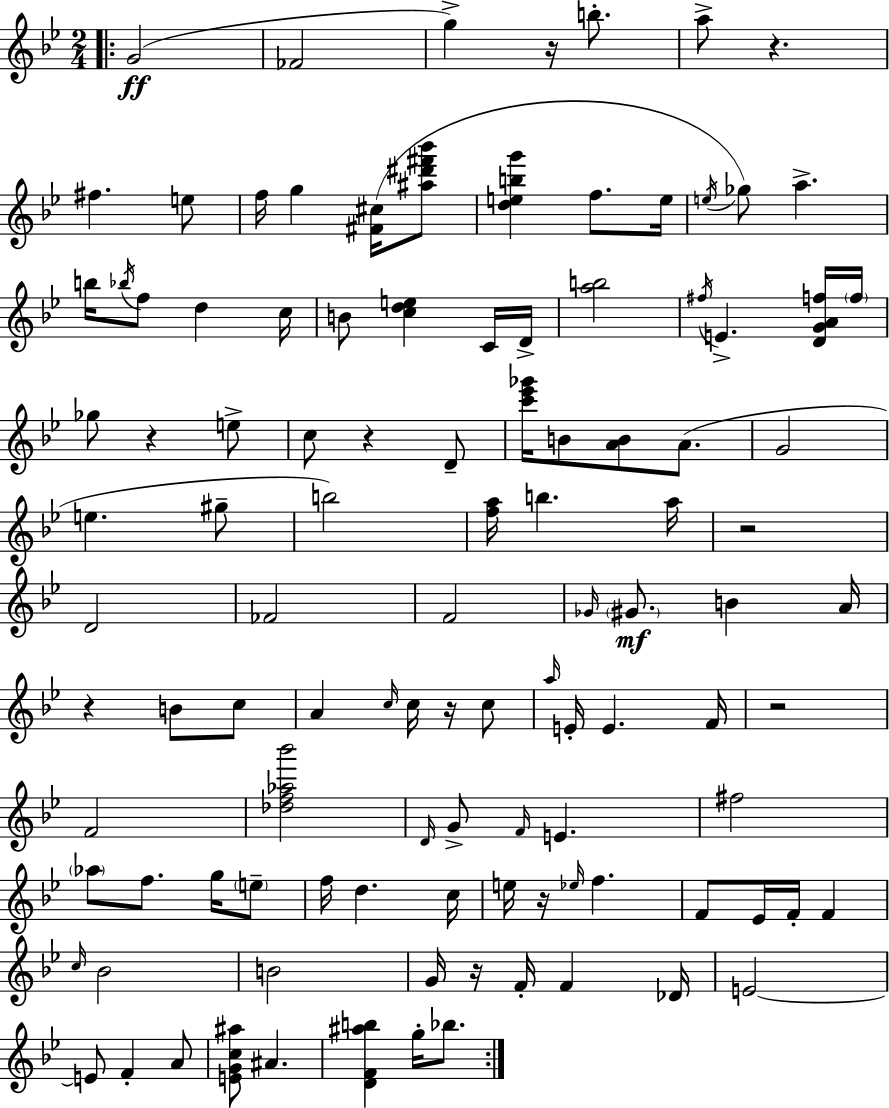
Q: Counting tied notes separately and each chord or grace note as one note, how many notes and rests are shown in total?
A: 110